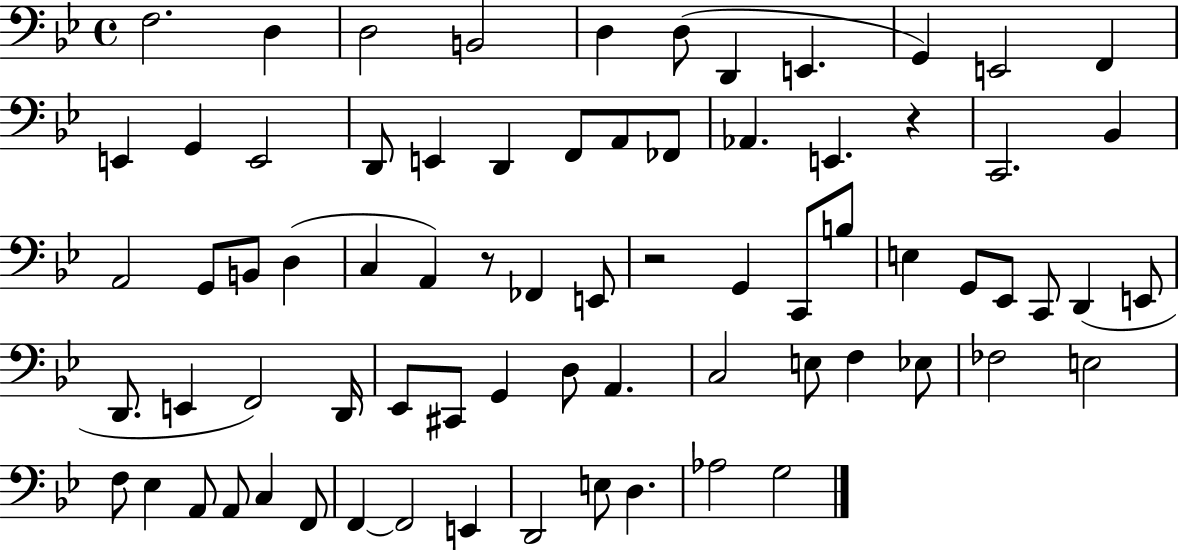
X:1
T:
M:C
L:1/8
K:Bb clef=bass
F,6 D,2 | D,4 =B,,4 | D,2 (D, D,,2 =E,,3 | G,,2) =E,,4 F,,2 |
=E,,2 G,,2 =E,,4 | D,, =E,,2 D,,2 F,, A,, _F,, | _A,,3 =E,,3 z2 | C,,6 B,,2 |
A,,4 G,, =B,, (D,2 | C,2 A,,2) z _F,,2 =E,, | z4 G,,2 C,, =B, | =E,2 G,, _E,, C,, (D,,2 =E,, |
D,,3/2 =E,,2 F,,4) D,,/2 | E,, ^C,, G,,2 D, A,,3 | C,4 =E, F,2 _E, | _F,4 =E,4 |
F, E,2 A,, A,, C,2 F,, | F,,2- F,,4 =E,,2 | D,,4 =E, D,3 | _A,4 G,4 |]